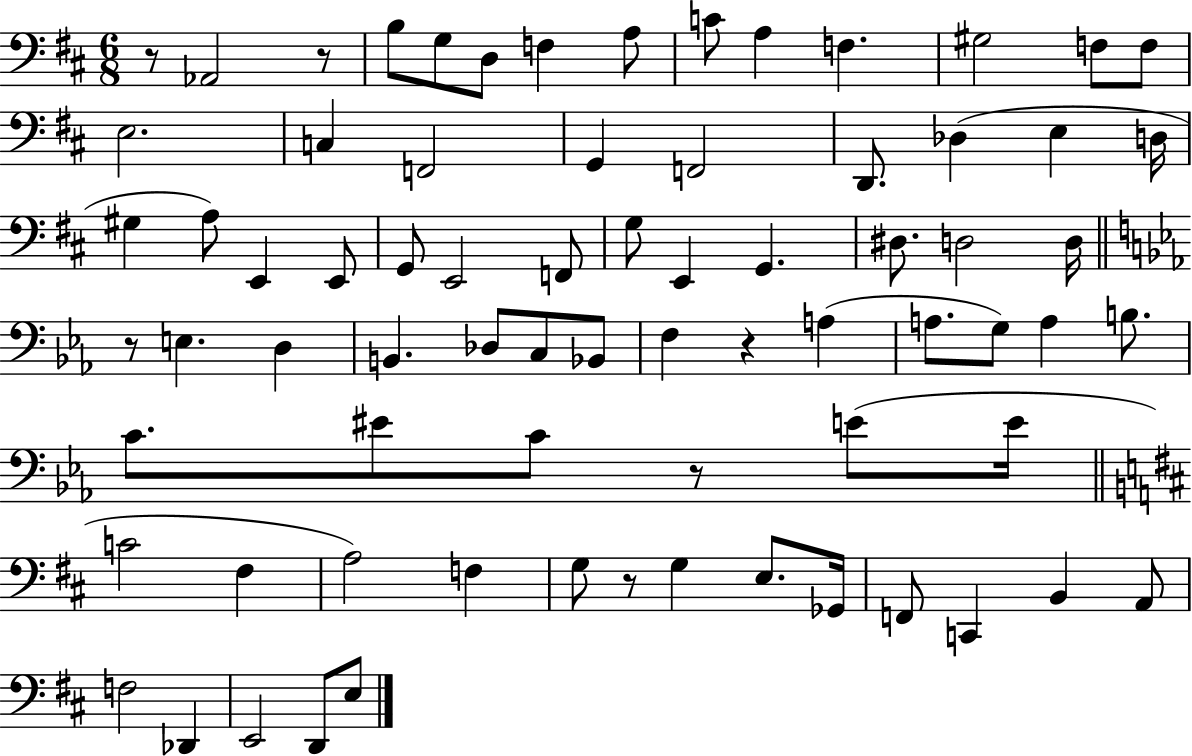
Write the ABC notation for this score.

X:1
T:
M:6/8
L:1/8
K:D clef=bass
z _A,,4 z | B, G, D, =F,2 A, | =C A,2 =F,3 | ^G,4 =F, =F, |
E,6 | =C,2 =F,,4 | G,,2 =F,,4 | D,,3/2 (_D,2 E,2 =D,/2 |
^G,2 A,) E,,2 E,, | G,, E,,4 =F,, | G, E,,2 G,,3 | ^D,3/2 =D,4 =D,/2 ||
K:Eb clef=bass
z =E,3 D,2 | =B,,3 _D, C, _B,, | F,2 z2 (=A,2 | =A,3/2 G,) =A,2 =B,3/2 |
C3/2 ^E C z (=E =E/2 ||
K:Bm clef=bass
=C4 F,2 | A,4) =F,2 | G, z G,2 E,3/2 _G,,/2 | =F,, =C,,2 B,,2 A,, |
=F,4 _D,,2 | E,,4 D,, E, |]